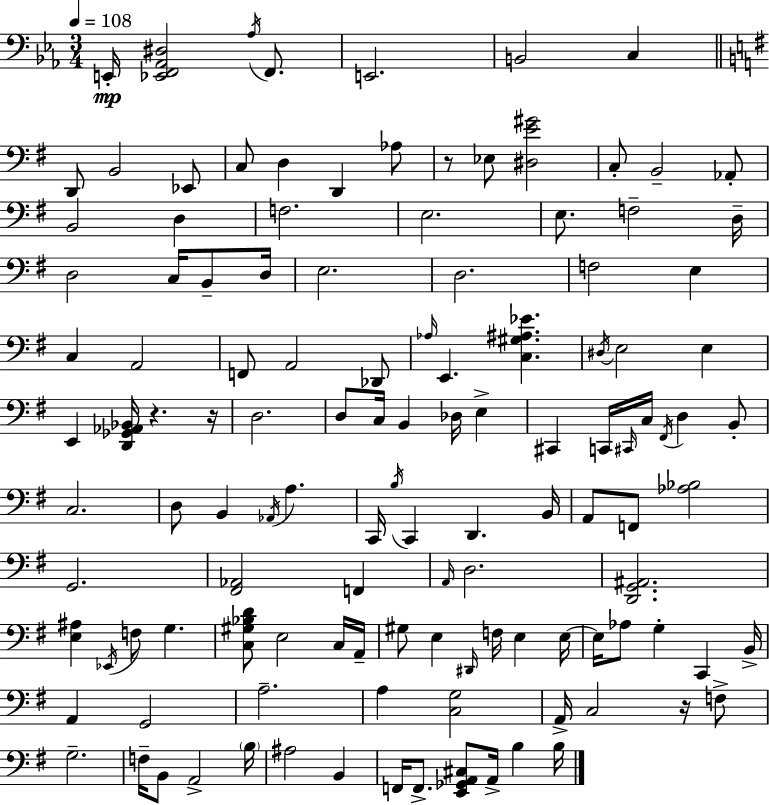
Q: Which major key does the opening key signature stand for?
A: Eb major